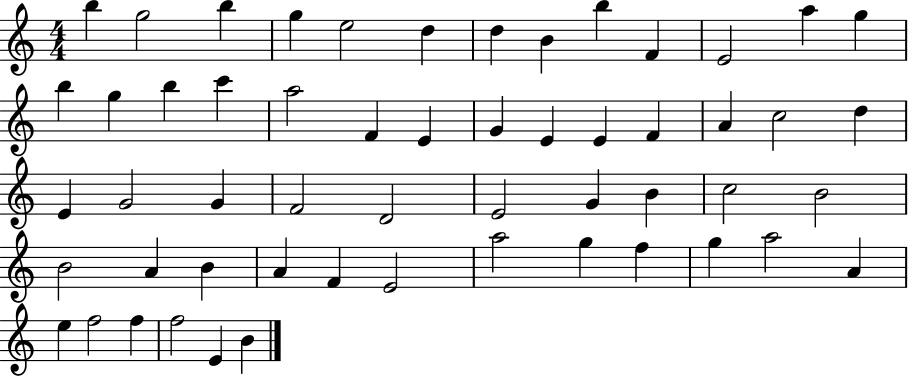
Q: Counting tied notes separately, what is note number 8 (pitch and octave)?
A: B4